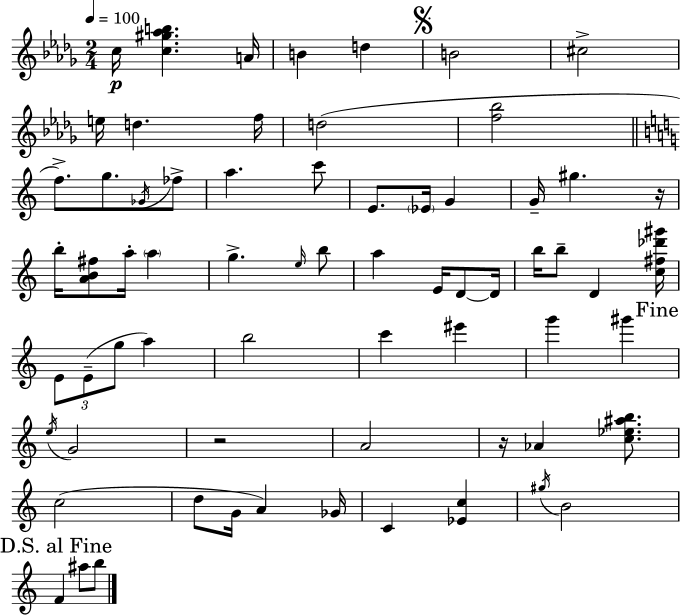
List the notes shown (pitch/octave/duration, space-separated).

C5/s [C5,G#5,Ab5,B5]/q. A4/s B4/q D5/q B4/h C#5/h E5/s D5/q. F5/s D5/h [F5,Bb5]/h F5/e. G5/e. {Gb4/s} Fb5/e A5/q. C6/e E4/e. Eb4/s G4/q G4/s G#5/q. R/s B5/s [A4,B4,F#5]/e A5/s A5/q G5/q. {E5/s} B5/e A5/q E4/s D4/e D4/s B5/s B5/e D4/q [C5,F#5,Db6,G#6]/s 3(E4/e E4/e G5/e) A5/q B5/h C6/q E#6/q G6/q G#6/q {E5/s} G4/h R/h A4/h R/s Ab4/q [C5,Eb5,A#5,B5]/e. C5/h D5/e G4/s A4/q Gb4/s C4/q [Eb4,C5]/q {G#5/s} B4/h F4/q A#5/e B5/e